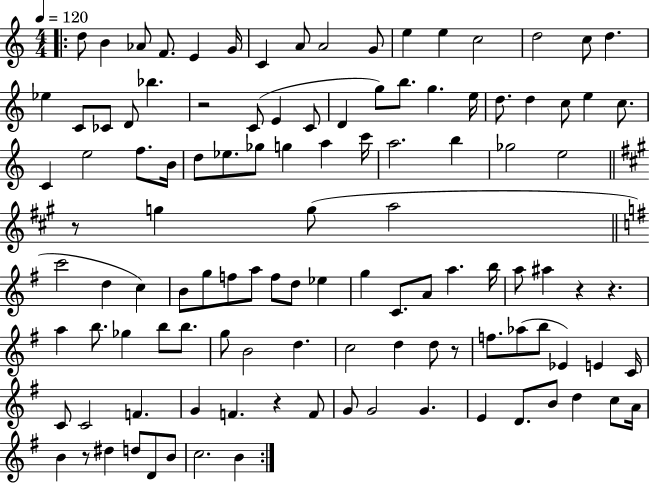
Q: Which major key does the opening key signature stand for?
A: C major